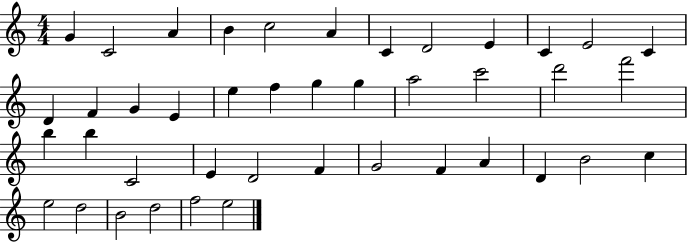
X:1
T:
M:4/4
L:1/8
K:C
G2 C4 A2 | B2 c4 A2 | C2 D4 E2 | C2 E4 C2 |
D2 F2 G2 E2 | e2 f2 g2 g2 | a4 c'4 | d'4 f'4 |
b2 b2 C4 | E2 D4 F2 | G4 F2 A2 | D2 B4 c2 |
e4 d4 | B4 d4 | f4 e4 |]